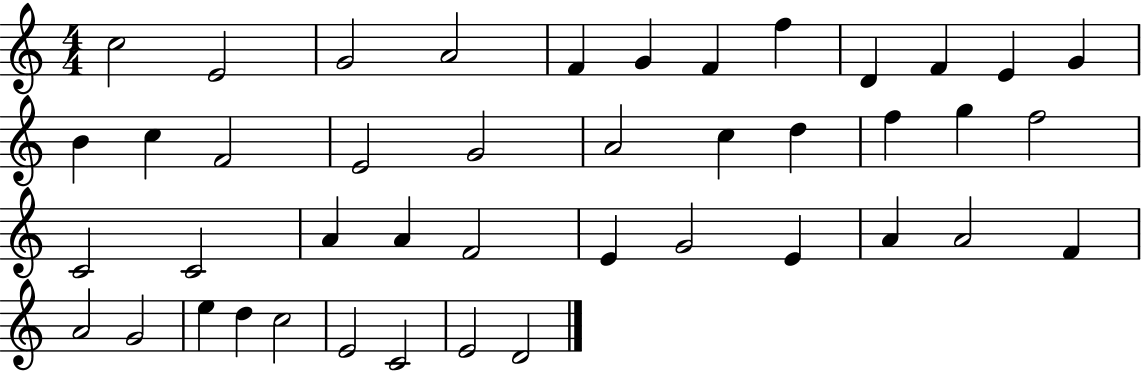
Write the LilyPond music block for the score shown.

{
  \clef treble
  \numericTimeSignature
  \time 4/4
  \key c \major
  c''2 e'2 | g'2 a'2 | f'4 g'4 f'4 f''4 | d'4 f'4 e'4 g'4 | \break b'4 c''4 f'2 | e'2 g'2 | a'2 c''4 d''4 | f''4 g''4 f''2 | \break c'2 c'2 | a'4 a'4 f'2 | e'4 g'2 e'4 | a'4 a'2 f'4 | \break a'2 g'2 | e''4 d''4 c''2 | e'2 c'2 | e'2 d'2 | \break \bar "|."
}